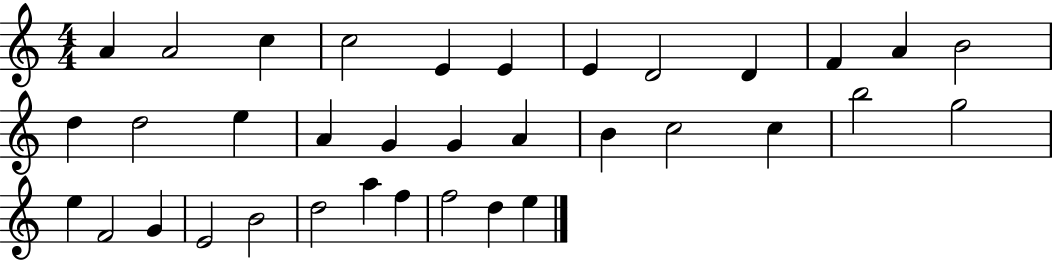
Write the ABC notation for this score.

X:1
T:
M:4/4
L:1/8
K:C
A2 A4 c2 | c4 E2 E2 | E2 D4 D2 | F2 A2 B4 |
d2 d4 e2 | A2 G2 G2 A2 | B2 c4 c2 | b4 g4 |
e2 F4 G2 | E4 B4 | d4 a2 f2 | f4 d2 e2 |]